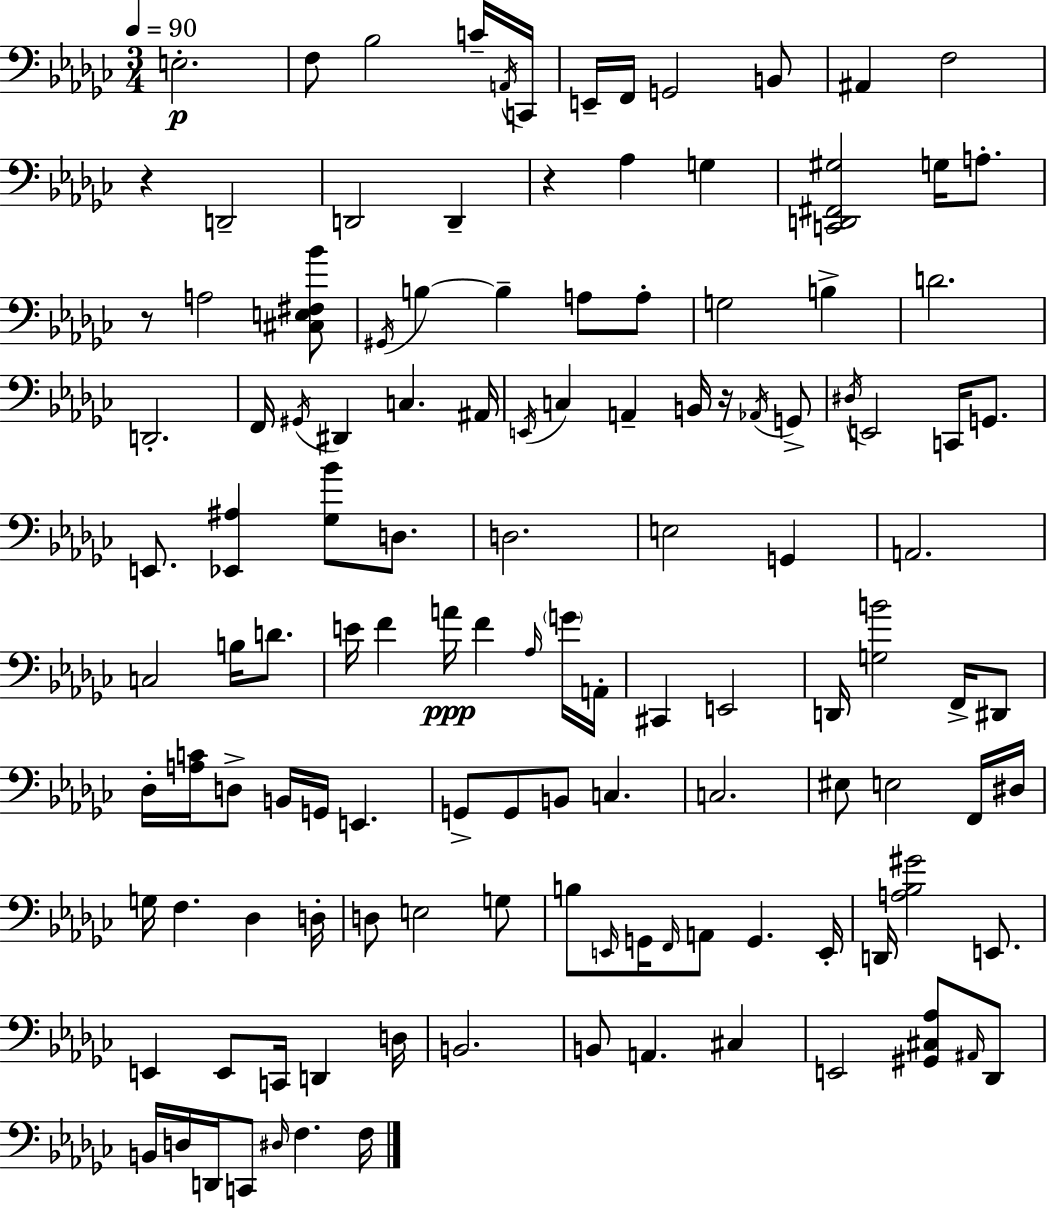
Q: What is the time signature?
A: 3/4